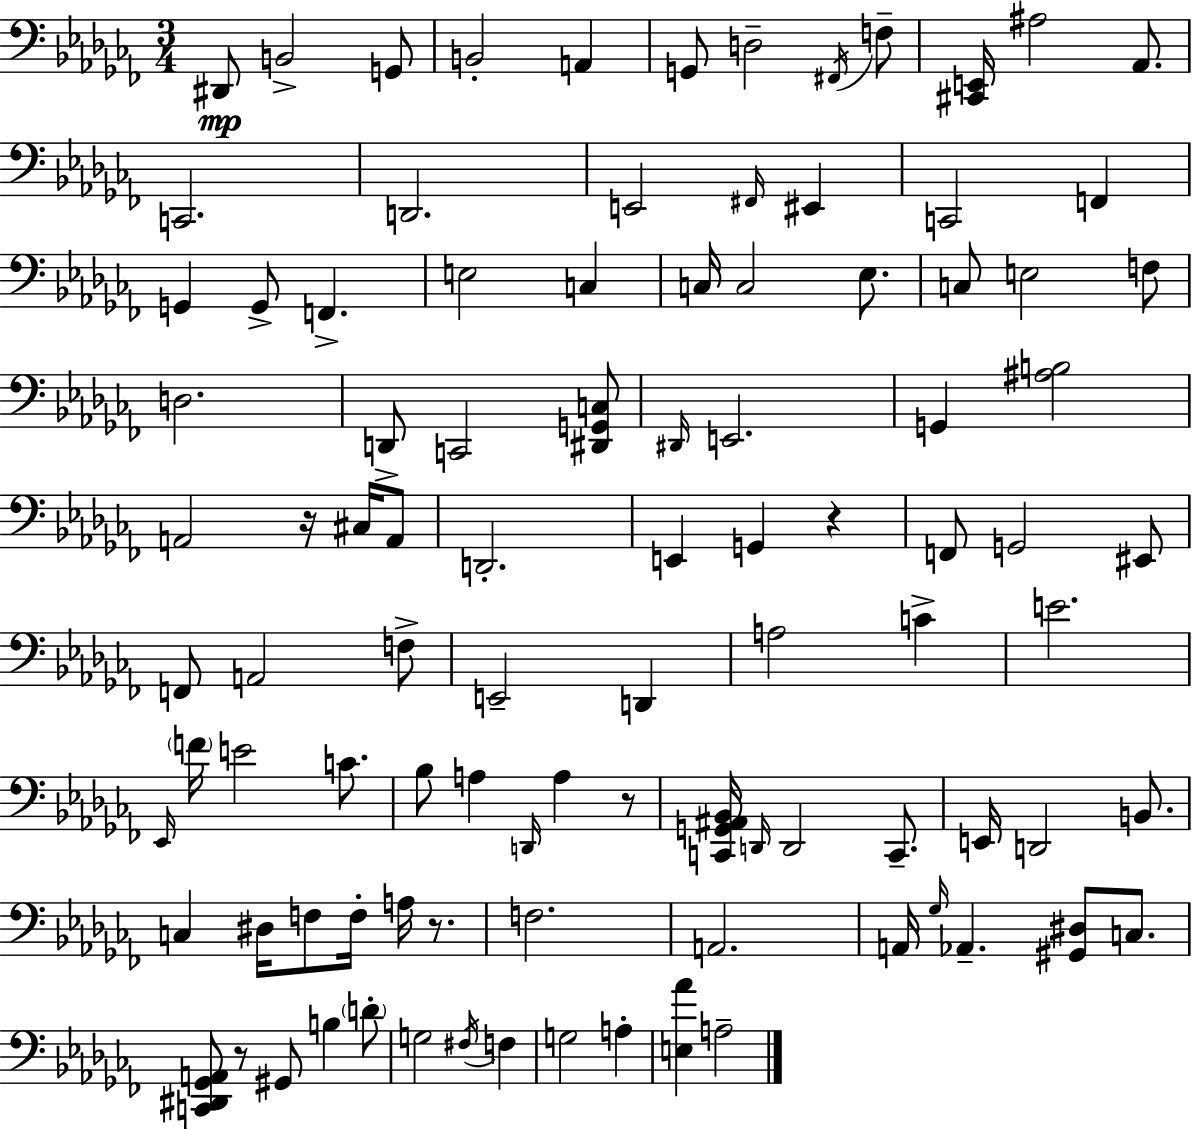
D#2/e B2/h G2/e B2/h A2/q G2/e D3/h {F#2/s} F3/e [C#2,E2]/s A#3/h Ab2/e. C2/h. D2/h. E2/h {F#2/s} E#2/q C2/h F2/q G2/q G2/e F2/q. E3/h C3/q C3/s C3/h Eb3/e. C3/e E3/h F3/e D3/h. D2/e C2/h [D#2,G2,C3]/e {D#2/s} E2/h. G2/q [A#3,B3]/h A2/h R/s C#3/s A2/e D2/h. E2/q G2/q R/q F2/e G2/h E#2/e F2/e A2/h F3/e E2/h D2/q A3/h C4/q E4/h. {Eb2/s} F4/s E4/h C4/e. Bb3/e A3/q {D2/s} A3/q R/e [C2,G2,A#2,Bb2]/s {D2/s} D2/h C2/e. E2/s D2/h B2/e. C3/q D#3/s F3/e F3/s A3/s R/e. F3/h. A2/h. A2/s {Gb3/s} Ab2/q. [G#2,D#3]/e C3/e. [C2,D#2,Gb2,A2]/e R/e G#2/e B3/q D4/e G3/h {F#3/s} F3/q G3/h A3/q [E3,Ab4]/q A3/h